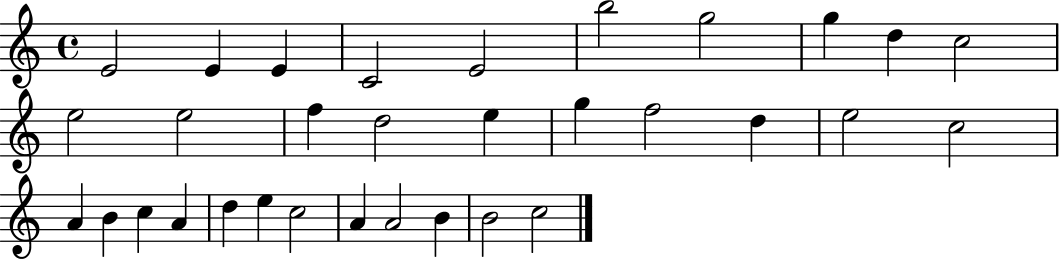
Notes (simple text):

E4/h E4/q E4/q C4/h E4/h B5/h G5/h G5/q D5/q C5/h E5/h E5/h F5/q D5/h E5/q G5/q F5/h D5/q E5/h C5/h A4/q B4/q C5/q A4/q D5/q E5/q C5/h A4/q A4/h B4/q B4/h C5/h